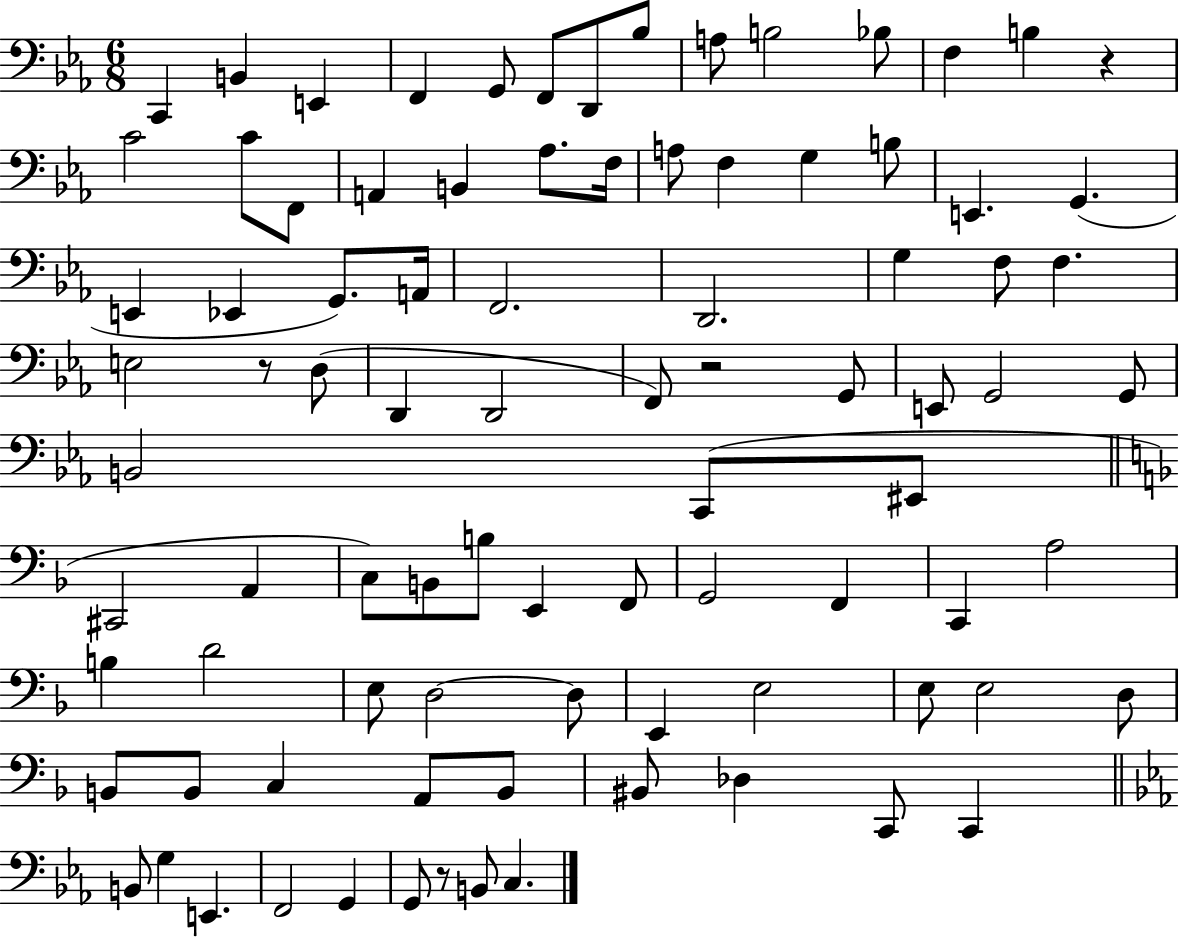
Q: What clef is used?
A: bass